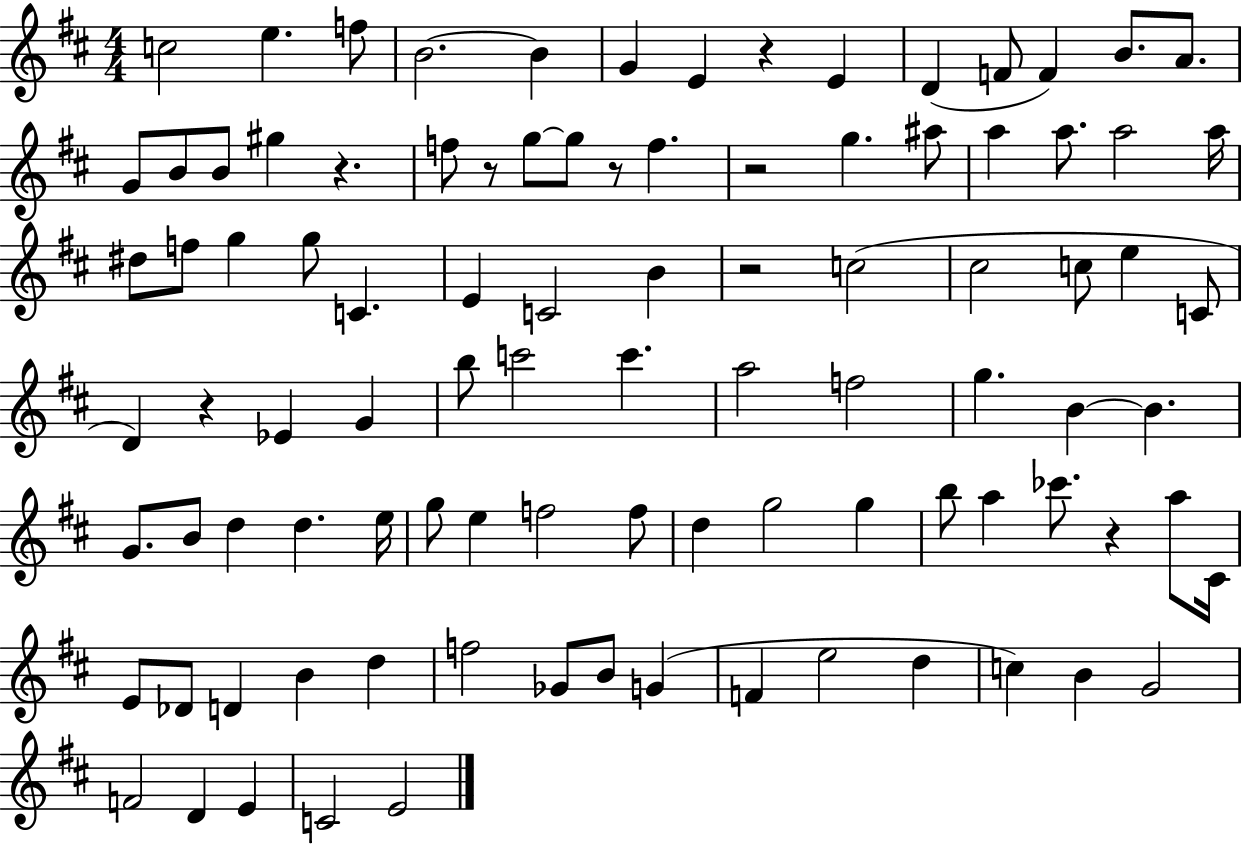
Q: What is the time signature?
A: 4/4